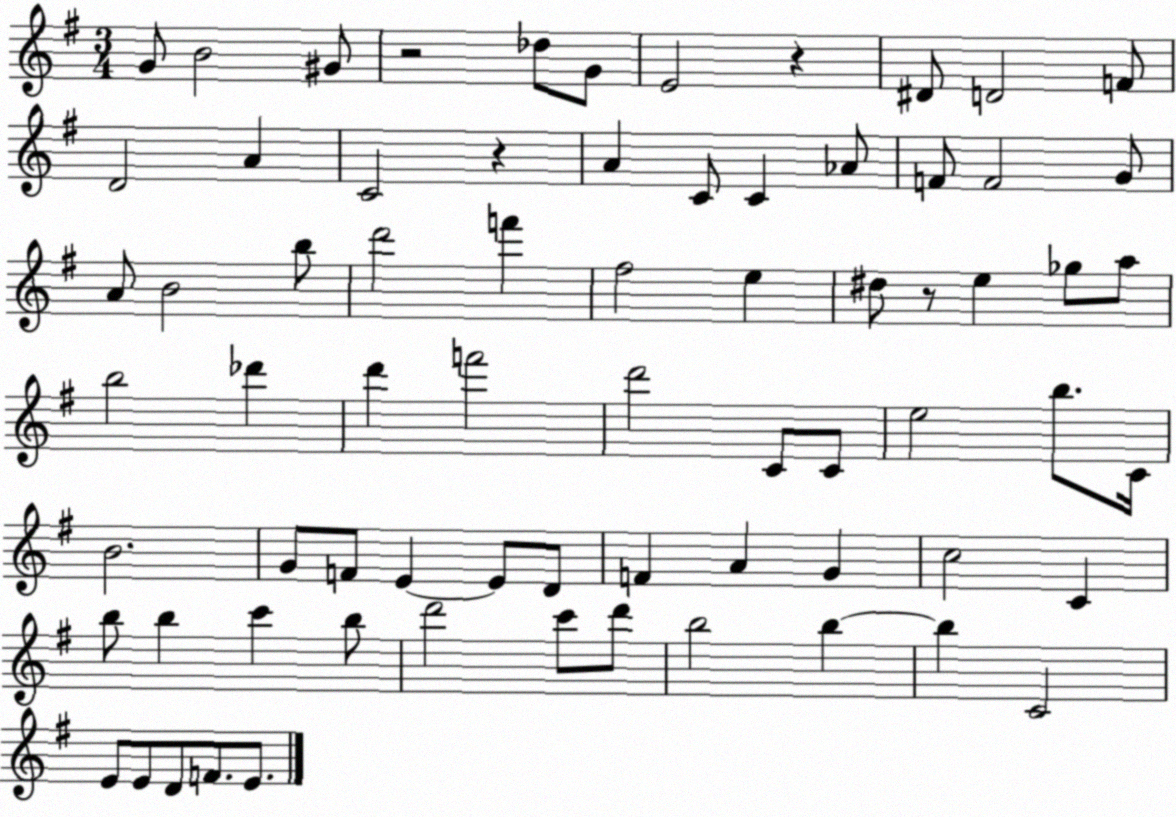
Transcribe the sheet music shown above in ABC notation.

X:1
T:
M:3/4
L:1/8
K:G
G B4 ^G | z4 _d G | E4 z2 | ^D =D4 =F |
D4 A2 | C4 z2 | A2 C C2 _A | =F =F4 G |
A B4 b | d'4 =f'2 | f4 e2 | ^d z e2 _g a |
b4 _d'2 | d'2 =f'4 | d'4 C C | e4 b3/2 C/2 |
B6 | G =F E2- E D | =F2 A2 G2 | c4 C2 |
b b2 c'2 b | d'4 c' d' | b4 b2- | b2 C4 |
E E D =F3/2 E3/2 |]